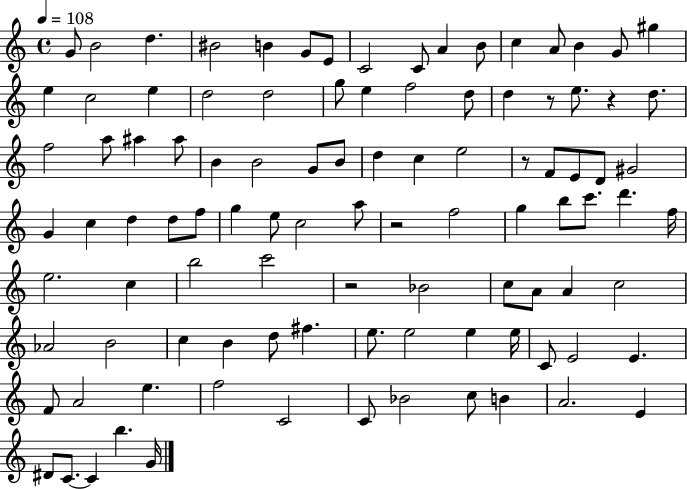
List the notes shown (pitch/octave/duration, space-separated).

G4/e B4/h D5/q. B#4/h B4/q G4/e E4/e C4/h C4/e A4/q B4/e C5/q A4/e B4/q G4/e G#5/q E5/q C5/h E5/q D5/h D5/h G5/e E5/q F5/h D5/e D5/q R/e E5/e. R/q D5/e. F5/h A5/e A#5/q A#5/e B4/q B4/h G4/e B4/e D5/q C5/q E5/h R/e F4/e E4/e D4/e G#4/h G4/q C5/q D5/q D5/e F5/e G5/q E5/e C5/h A5/e R/h F5/h G5/q B5/e C6/e. D6/q. F5/s E5/h. C5/q B5/h C6/h R/h Bb4/h C5/e A4/e A4/q C5/h Ab4/h B4/h C5/q B4/q D5/e F#5/q. E5/e. E5/h E5/q E5/s C4/e E4/h E4/q. F4/e A4/h E5/q. F5/h C4/h C4/e Bb4/h C5/e B4/q A4/h. E4/q D#4/e C4/e. C4/q B5/q. G4/s